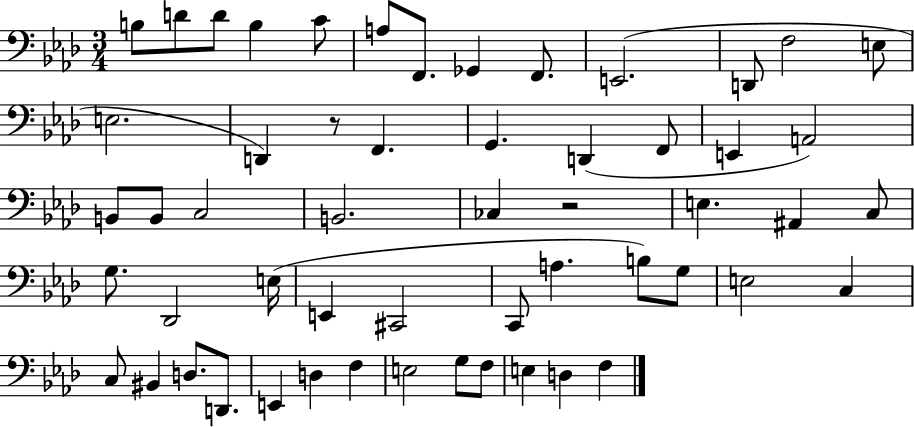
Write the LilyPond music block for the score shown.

{
  \clef bass
  \numericTimeSignature
  \time 3/4
  \key aes \major
  b8 d'8 d'8 b4 c'8 | a8 f,8. ges,4 f,8. | e,2.( | d,8 f2 e8 | \break e2. | d,4) r8 f,4. | g,4. d,4( f,8 | e,4 a,2) | \break b,8 b,8 c2 | b,2. | ces4 r2 | e4. ais,4 c8 | \break g8. des,2 e16( | e,4 cis,2 | c,8 a4. b8) g8 | e2 c4 | \break c8 bis,4 d8. d,8. | e,4 d4 f4 | e2 g8 f8 | e4 d4 f4 | \break \bar "|."
}